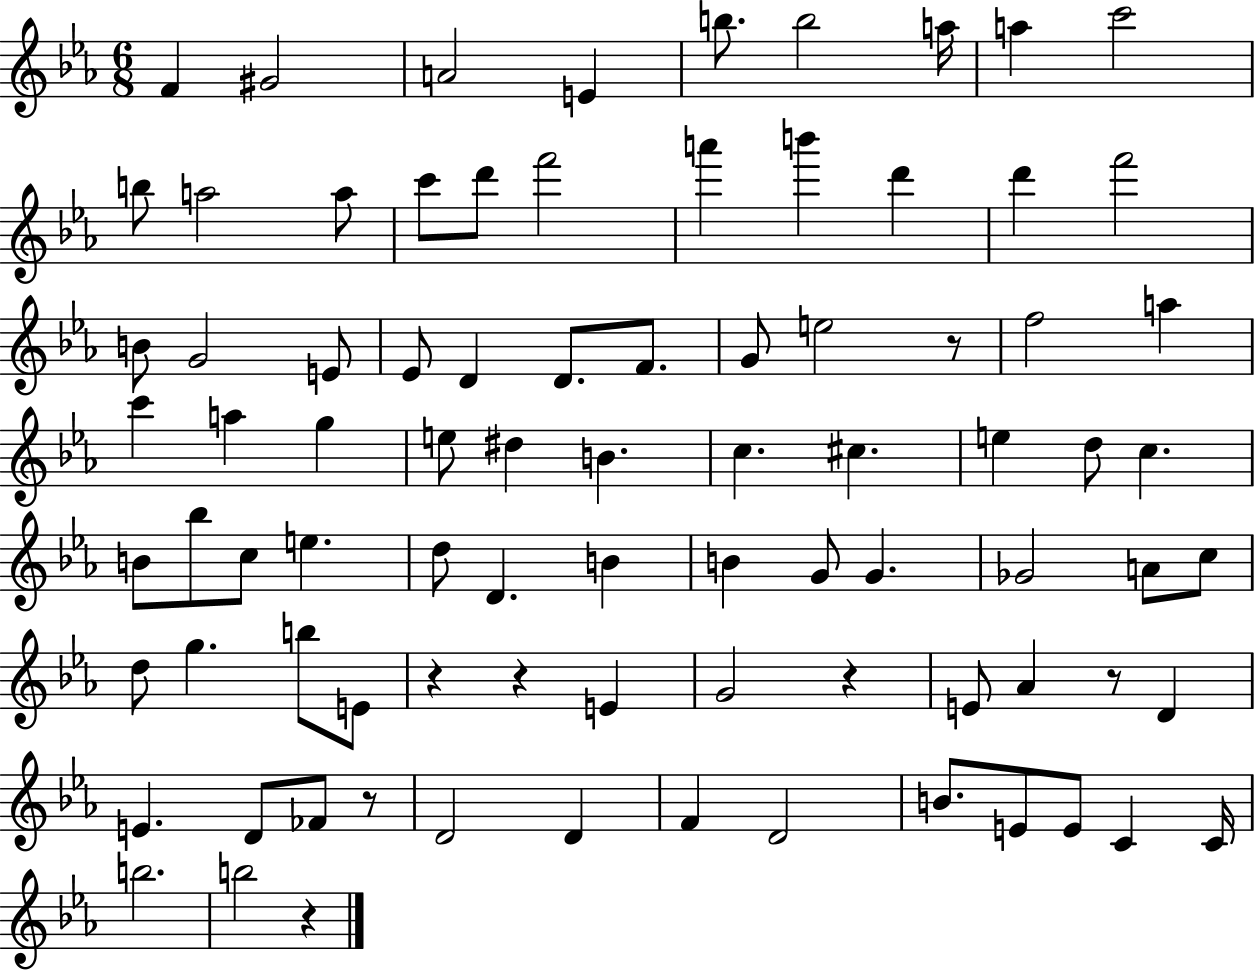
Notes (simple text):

F4/q G#4/h A4/h E4/q B5/e. B5/h A5/s A5/q C6/h B5/e A5/h A5/e C6/e D6/e F6/h A6/q B6/q D6/q D6/q F6/h B4/e G4/h E4/e Eb4/e D4/q D4/e. F4/e. G4/e E5/h R/e F5/h A5/q C6/q A5/q G5/q E5/e D#5/q B4/q. C5/q. C#5/q. E5/q D5/e C5/q. B4/e Bb5/e C5/e E5/q. D5/e D4/q. B4/q B4/q G4/e G4/q. Gb4/h A4/e C5/e D5/e G5/q. B5/e E4/e R/q R/q E4/q G4/h R/q E4/e Ab4/q R/e D4/q E4/q. D4/e Fb4/e R/e D4/h D4/q F4/q D4/h B4/e. E4/e E4/e C4/q C4/s B5/h. B5/h R/q